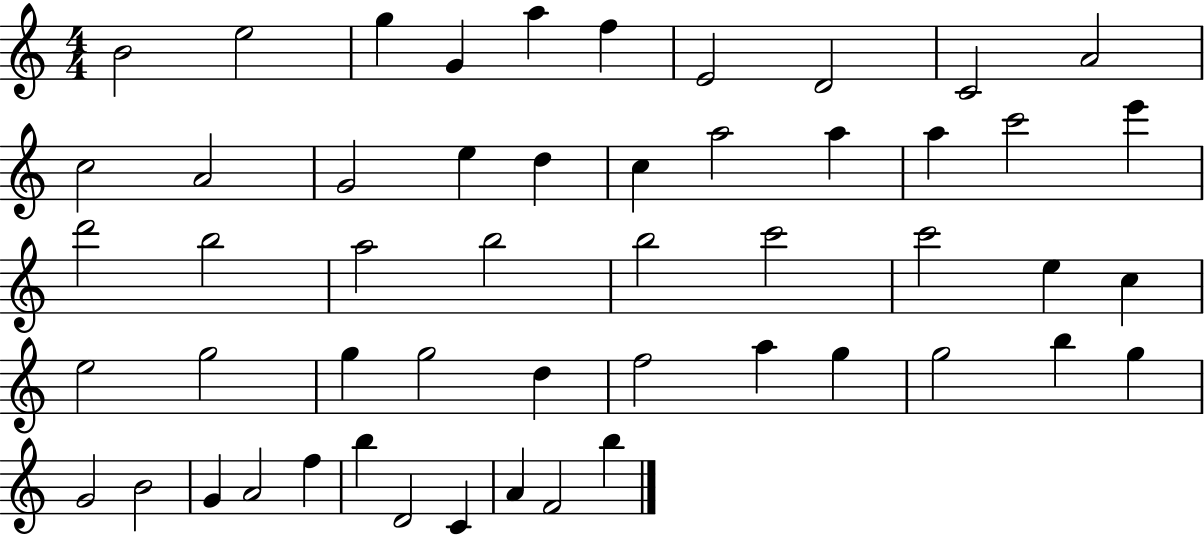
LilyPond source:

{
  \clef treble
  \numericTimeSignature
  \time 4/4
  \key c \major
  b'2 e''2 | g''4 g'4 a''4 f''4 | e'2 d'2 | c'2 a'2 | \break c''2 a'2 | g'2 e''4 d''4 | c''4 a''2 a''4 | a''4 c'''2 e'''4 | \break d'''2 b''2 | a''2 b''2 | b''2 c'''2 | c'''2 e''4 c''4 | \break e''2 g''2 | g''4 g''2 d''4 | f''2 a''4 g''4 | g''2 b''4 g''4 | \break g'2 b'2 | g'4 a'2 f''4 | b''4 d'2 c'4 | a'4 f'2 b''4 | \break \bar "|."
}